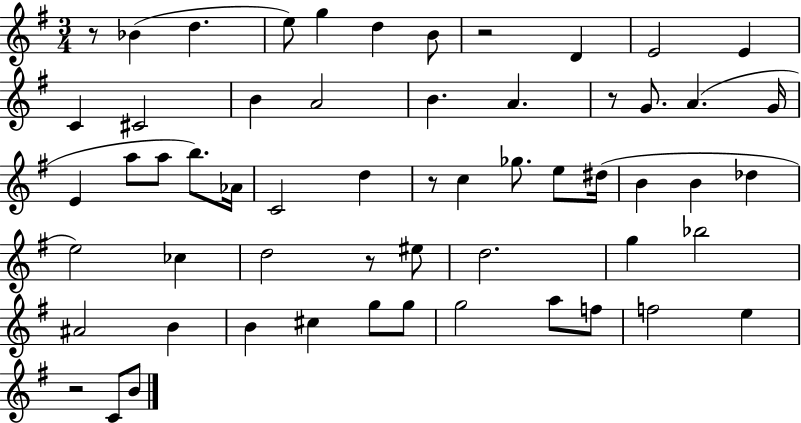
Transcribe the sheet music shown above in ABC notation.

X:1
T:
M:3/4
L:1/8
K:G
z (_B2 d3 | e) g2 d2 B | z4 D2 | E4 E2 |
C2 ^C4 | B2 A4 | B3 A3 | z G3/2 (A3 G/2 |
E2 a a b3/2) _A/2 | C4 d2 | z c2 _g3/2 e (^d/2 | B2 B2 _d2 |
e4) _c2 | d4 z ^e | d6 | g2 _b4 |
^A4 B2 | B2 ^c2 g g | g4 a =f | =f4 e2 |
z4 C B |]